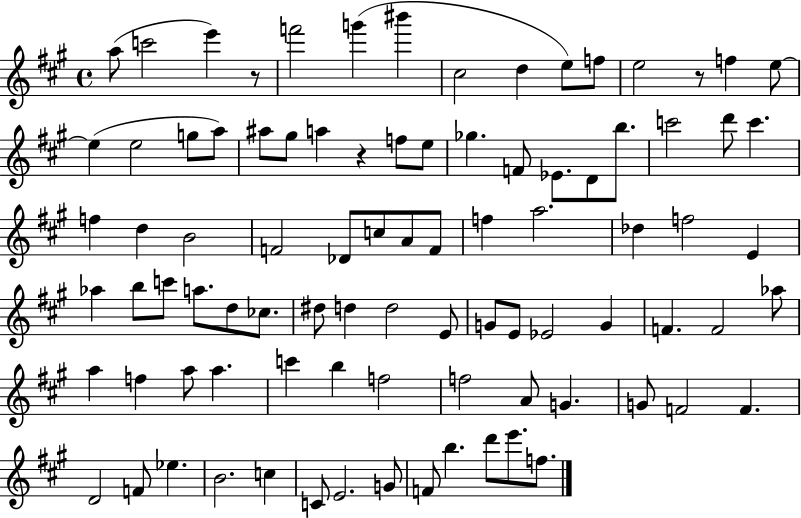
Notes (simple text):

A5/e C6/h E6/q R/e F6/h G6/q B#6/q C#5/h D5/q E5/e F5/e E5/h R/e F5/q E5/e E5/q E5/h G5/e A5/e A#5/e G#5/e A5/q R/q F5/e E5/e Gb5/q. F4/e Eb4/e. D4/e B5/e. C6/h D6/e C6/q. F5/q D5/q B4/h F4/h Db4/e C5/e A4/e F4/e F5/q A5/h. Db5/q F5/h E4/q Ab5/q B5/e C6/e A5/e. D5/e Cb5/e. D#5/e D5/q D5/h E4/e G4/e E4/e Eb4/h G4/q F4/q. F4/h Ab5/e A5/q F5/q A5/e A5/q. C6/q B5/q F5/h F5/h A4/e G4/q. G4/e F4/h F4/q. D4/h F4/e Eb5/q. B4/h. C5/q C4/e E4/h. G4/e F4/e B5/q. D6/e E6/e. F5/e.